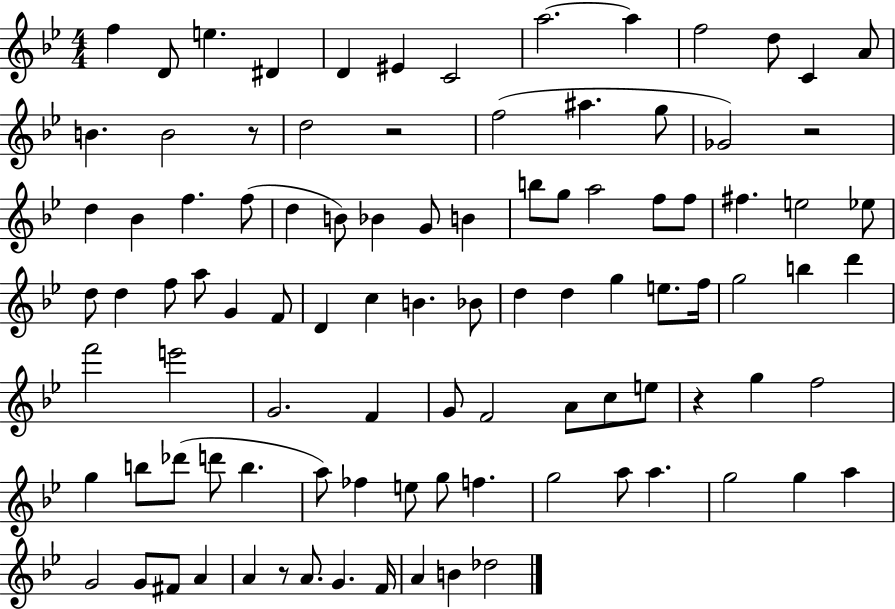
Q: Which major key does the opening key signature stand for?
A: Bb major